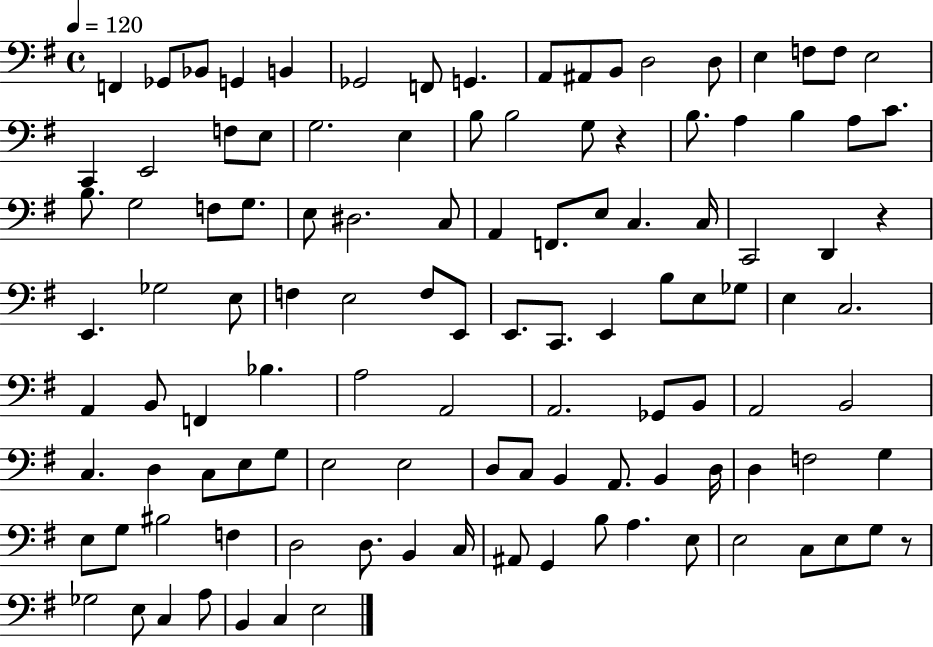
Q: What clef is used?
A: bass